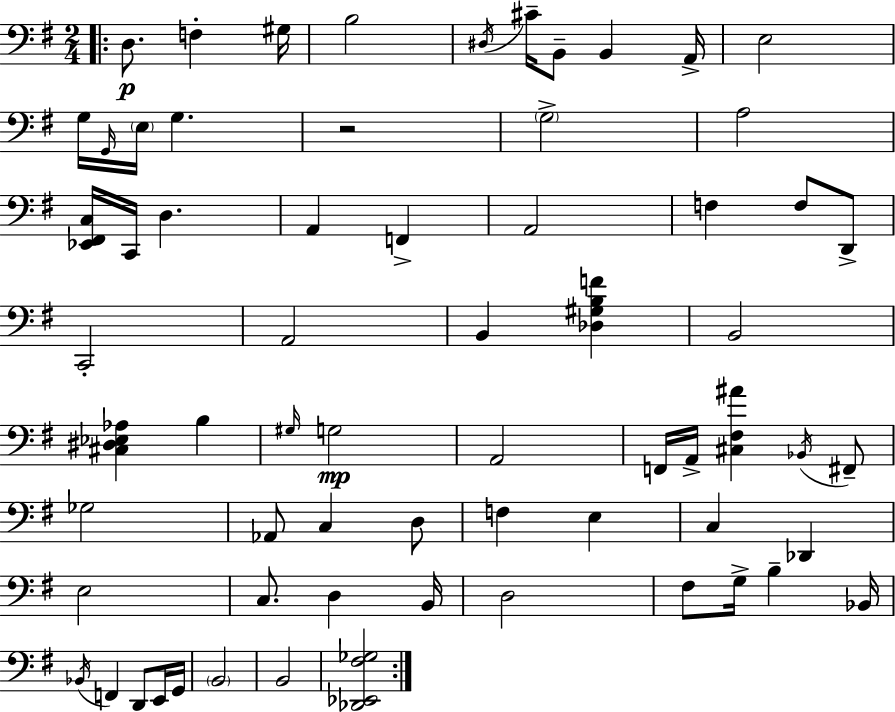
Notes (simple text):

D3/e. F3/q G#3/s B3/h {D#3/s} C#4/s B2/e B2/q A2/s E3/h G3/s {G2/s} E3/s G3/q. R/h G3/h A3/h [Eb2,F#2,C3]/s C2/s D3/q. A2/q F2/q A2/h F3/q F3/e D2/e C2/h A2/h B2/q [Db3,G#3,B3,F4]/q B2/h [C#3,D#3,Eb3,Ab3]/q B3/q {G#3/s} G3/h A2/h F2/s A2/s [C#3,F#3,A#4]/q {Bb2/s} F#2/e Gb3/h Ab2/e C3/q D3/e F3/q E3/q C3/q Db2/q E3/h C3/e. D3/q B2/s D3/h F#3/e G3/s B3/q Bb2/s {Bb2/s} F2/q D2/e E2/s G2/s B2/h B2/h [Db2,Eb2,F#3,Gb3]/h